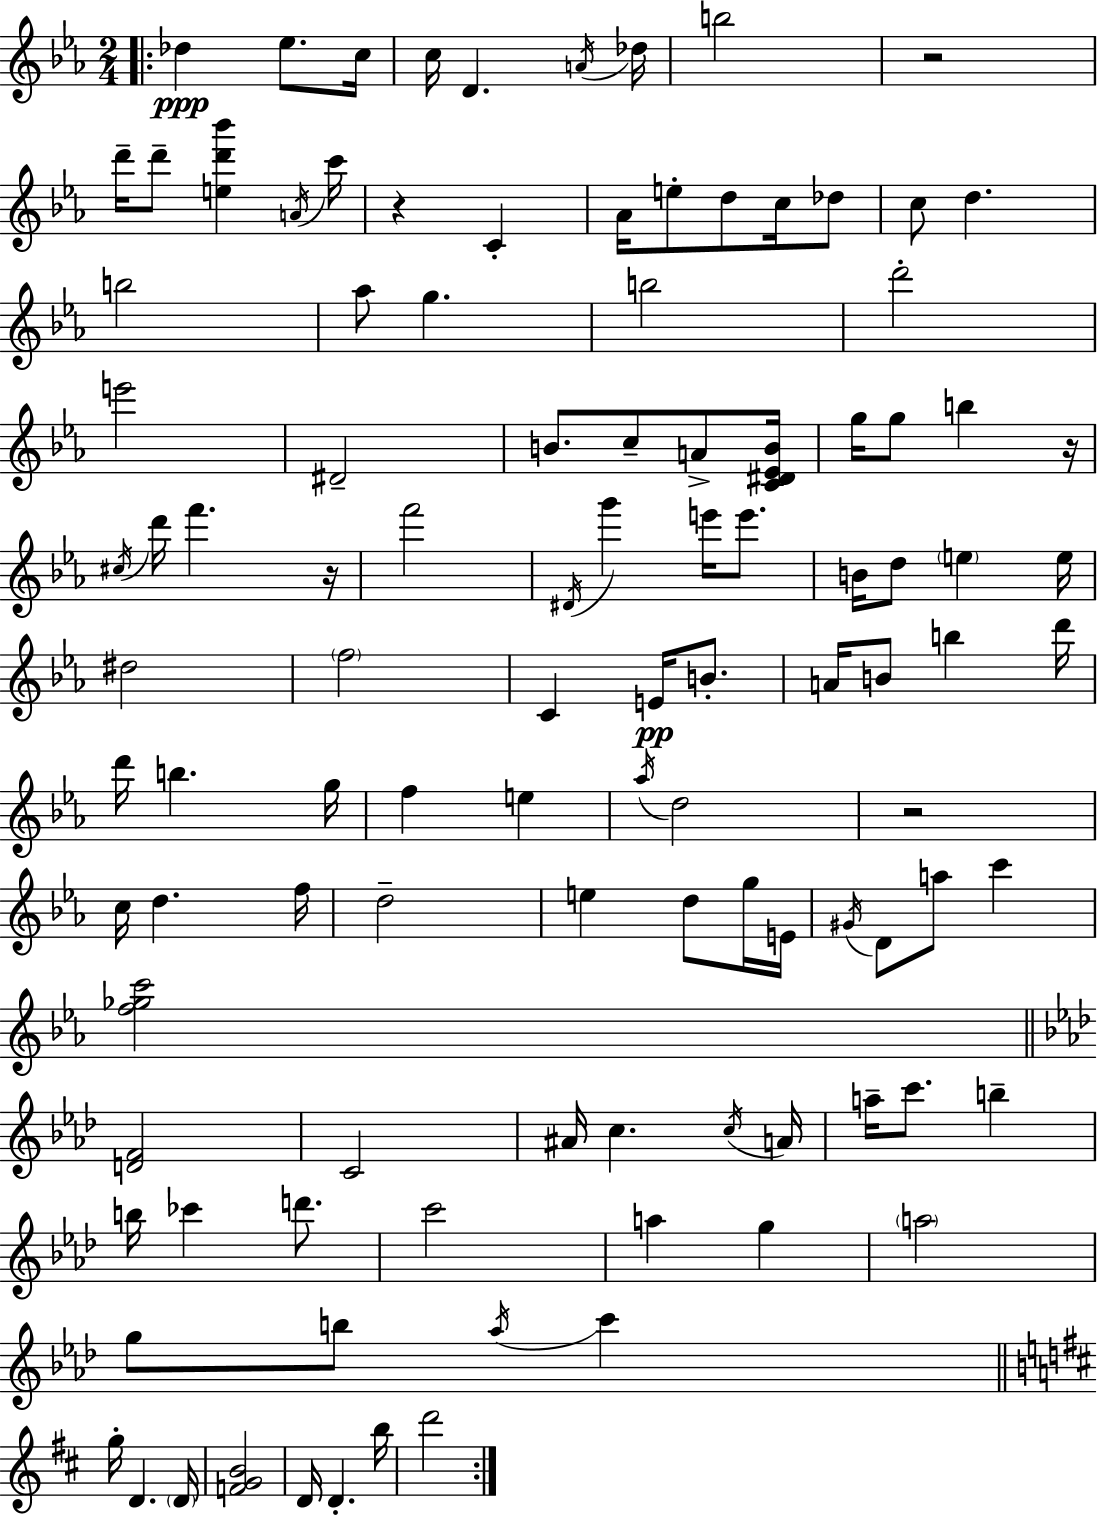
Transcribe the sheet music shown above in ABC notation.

X:1
T:
M:2/4
L:1/8
K:Eb
|: !ppp!_d2 e3/2 c/2 | c/2 D3 {/=A/2} _d/2 | =b4 | z4 |
!tenuto!d'/2 !tenuto!d' [=ed'b']2 {/=A/2} c'/2 | z2 .C2 | A/2 .=e d c/2 _d | c d3 |
=b4 | a g3 | =b4 | .d'4 |
=e'4 | !tenuto!^D4 | =B3/2 !tenuto!c !accent!=A [C^DE=B]/2 | g/2 g =b2 z/2 |
{/^c/2} d'/2 f'3 z/2 | f'4 | {/^D/2} g'2 =e'/2 =e'3/2 | =B/2 d =e2 =e/2 |
^d4 | f4 | C2 !pp!=E/2 .=B3/2 | =A/2 =B =b2 d'/2 |
d'/2 =b3 g/2 | f2 =e2 | {/a/2} d4 | z4 |
c/2 d3 f/2 | !tenuto!d4 | =e2 d g/2 =E/2 | {/^G/2} D =a c'2 |
[f_gc']4 ||
K:Fm
[=DF]4 | C4 | ^A/2 c3 {/c/2} =A/2 | !tenuto!=a/2 c'3/2 !tenuto!=b2 |
=b/2 _c'2 =d'3/2 | c'4 | =a2 g2 | =a4 |
g =b {/a/2} c'2 ||
K:Bm
.g/2 D3 D/2 | [=FGB]4 | D/2 .D3 b/2 | d'4 :|